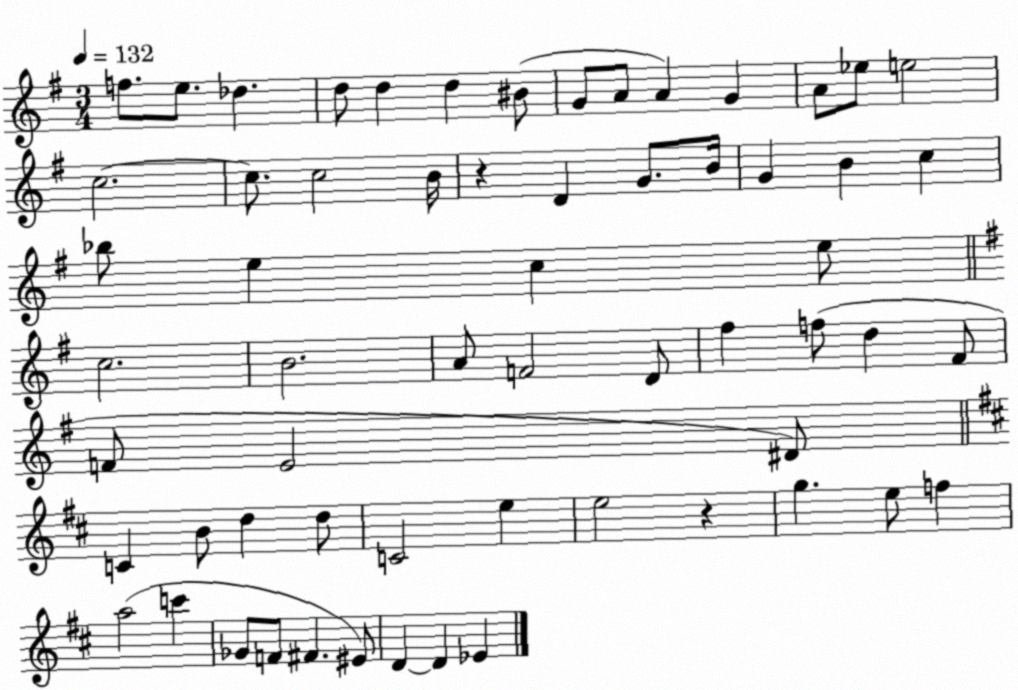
X:1
T:
M:3/4
L:1/8
Q:1/4=132
K:G
=f3/2 e3/2 _d3 | d d2 d2 (^B | G A A2) G2 | A _e =e4 |
c6- | c3/2 c4 B/2 | z2 D2 G3/2 B/2 | G2 B2 c2 |
_b e2 c2 e ||
K:Em
c6 | B6 | A =F4 D | f2 (=f d2 ^F |
=F E4 ^D) ||
K:D
=C2 B d2 d | =C4 e2 | e4 z2 | g3 e =f2 |
(a4 =c'2 | _G =F ^F3 ^E) | D2- D2 _E2 |]